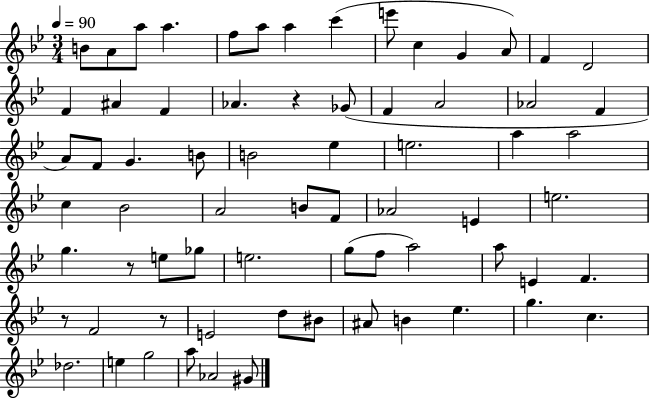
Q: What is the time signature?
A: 3/4